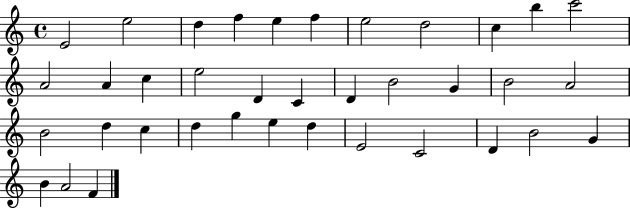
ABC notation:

X:1
T:
M:C
L:1/8
K:C
E4 e4 | d2 f2 e2 f2 | e4 d4 | c2 b2 c'4 |
A4 A2 c2 | e4 D2 C2 | D2 B4 G2 | B4 A4 |
B4 d2 c2 | d2 g2 e2 d2 | E4 C4 | D2 B4 G2 |
B2 A4 F2 |]